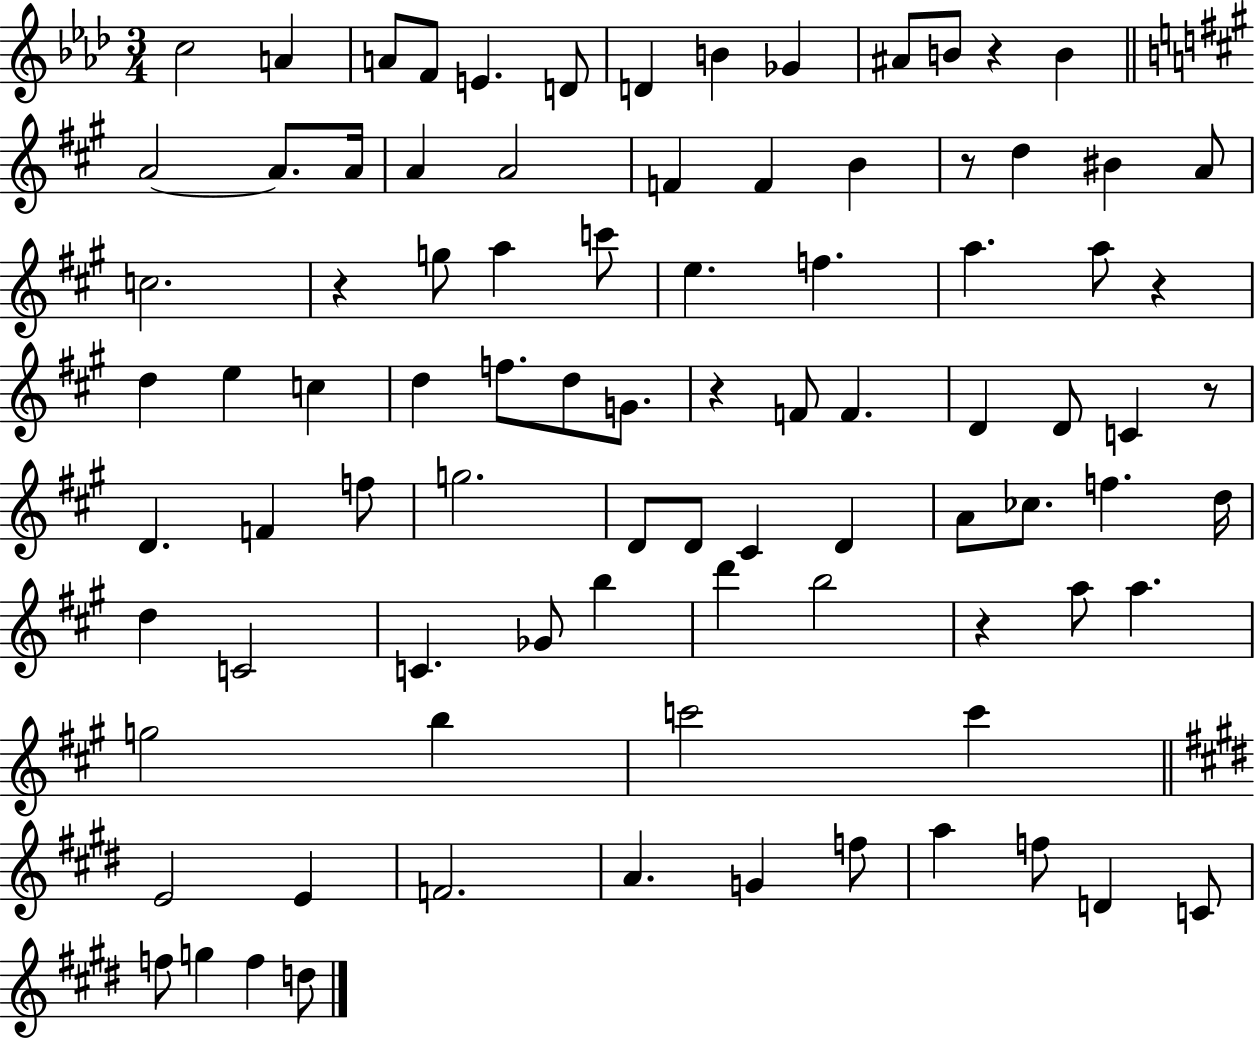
{
  \clef treble
  \numericTimeSignature
  \time 3/4
  \key aes \major
  c''2 a'4 | a'8 f'8 e'4. d'8 | d'4 b'4 ges'4 | ais'8 b'8 r4 b'4 | \break \bar "||" \break \key a \major a'2~ a'8. a'16 | a'4 a'2 | f'4 f'4 b'4 | r8 d''4 bis'4 a'8 | \break c''2. | r4 g''8 a''4 c'''8 | e''4. f''4. | a''4. a''8 r4 | \break d''4 e''4 c''4 | d''4 f''8. d''8 g'8. | r4 f'8 f'4. | d'4 d'8 c'4 r8 | \break d'4. f'4 f''8 | g''2. | d'8 d'8 cis'4 d'4 | a'8 ces''8. f''4. d''16 | \break d''4 c'2 | c'4. ges'8 b''4 | d'''4 b''2 | r4 a''8 a''4. | \break g''2 b''4 | c'''2 c'''4 | \bar "||" \break \key e \major e'2 e'4 | f'2. | a'4. g'4 f''8 | a''4 f''8 d'4 c'8 | \break f''8 g''4 f''4 d''8 | \bar "|."
}